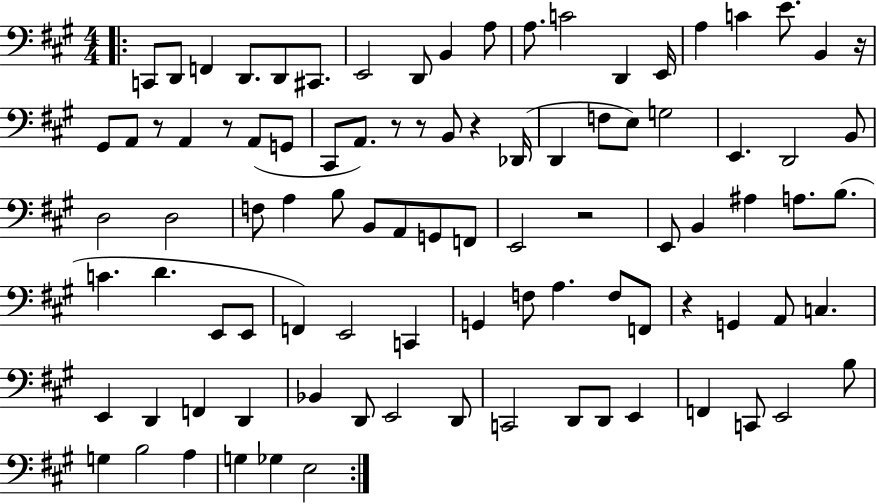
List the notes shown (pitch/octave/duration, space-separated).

C2/e D2/e F2/q D2/e. D2/e C#2/e. E2/h D2/e B2/q A3/e A3/e. C4/h D2/q E2/s A3/q C4/q E4/e. B2/q R/s G#2/e A2/e R/e A2/q R/e A2/e G2/e C#2/e A2/e. R/e R/e B2/e R/q Db2/s D2/q F3/e E3/e G3/h E2/q. D2/h B2/e D3/h D3/h F3/e A3/q B3/e B2/e A2/e G2/e F2/e E2/h R/h E2/e B2/q A#3/q A3/e. B3/e. C4/q. D4/q. E2/e E2/e F2/q E2/h C2/q G2/q F3/e A3/q. F3/e F2/e R/q G2/q A2/e C3/q. E2/q D2/q F2/q D2/q Bb2/q D2/e E2/h D2/e C2/h D2/e D2/e E2/q F2/q C2/e E2/h B3/e G3/q B3/h A3/q G3/q Gb3/q E3/h